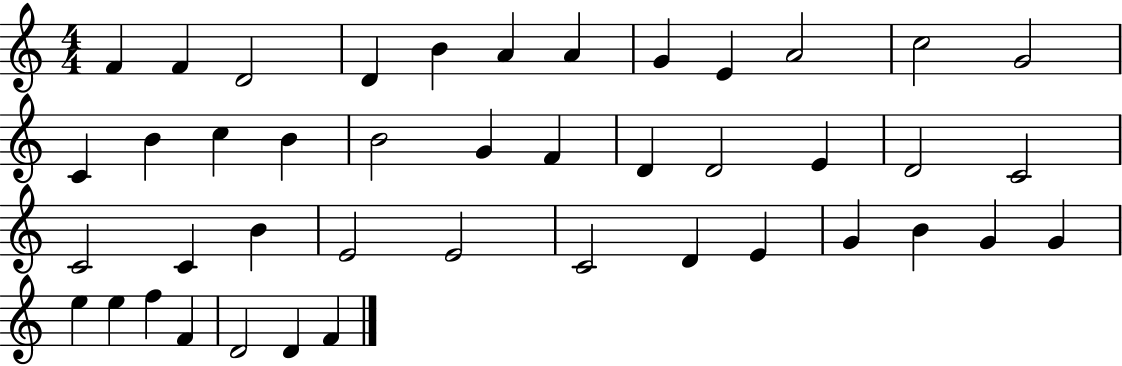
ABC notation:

X:1
T:
M:4/4
L:1/8
K:C
F2 F2 D4 | D2 B2 A2 A2 | G2 E2 A4 | c4 G4 |
C2 B2 c2 B2 | B4 G2 F2 | D2 D4 E2 | D4 C4 |
C4 C2 B2 | E4 E4 | C4 D2 E2 | G2 B2 G2 G2 |
e2 e2 f2 F2 | D4 D2 F2 |]